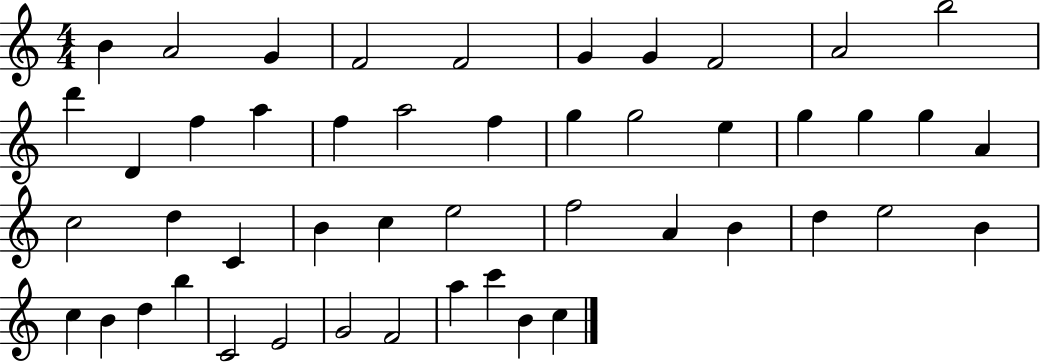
{
  \clef treble
  \numericTimeSignature
  \time 4/4
  \key c \major
  b'4 a'2 g'4 | f'2 f'2 | g'4 g'4 f'2 | a'2 b''2 | \break d'''4 d'4 f''4 a''4 | f''4 a''2 f''4 | g''4 g''2 e''4 | g''4 g''4 g''4 a'4 | \break c''2 d''4 c'4 | b'4 c''4 e''2 | f''2 a'4 b'4 | d''4 e''2 b'4 | \break c''4 b'4 d''4 b''4 | c'2 e'2 | g'2 f'2 | a''4 c'''4 b'4 c''4 | \break \bar "|."
}